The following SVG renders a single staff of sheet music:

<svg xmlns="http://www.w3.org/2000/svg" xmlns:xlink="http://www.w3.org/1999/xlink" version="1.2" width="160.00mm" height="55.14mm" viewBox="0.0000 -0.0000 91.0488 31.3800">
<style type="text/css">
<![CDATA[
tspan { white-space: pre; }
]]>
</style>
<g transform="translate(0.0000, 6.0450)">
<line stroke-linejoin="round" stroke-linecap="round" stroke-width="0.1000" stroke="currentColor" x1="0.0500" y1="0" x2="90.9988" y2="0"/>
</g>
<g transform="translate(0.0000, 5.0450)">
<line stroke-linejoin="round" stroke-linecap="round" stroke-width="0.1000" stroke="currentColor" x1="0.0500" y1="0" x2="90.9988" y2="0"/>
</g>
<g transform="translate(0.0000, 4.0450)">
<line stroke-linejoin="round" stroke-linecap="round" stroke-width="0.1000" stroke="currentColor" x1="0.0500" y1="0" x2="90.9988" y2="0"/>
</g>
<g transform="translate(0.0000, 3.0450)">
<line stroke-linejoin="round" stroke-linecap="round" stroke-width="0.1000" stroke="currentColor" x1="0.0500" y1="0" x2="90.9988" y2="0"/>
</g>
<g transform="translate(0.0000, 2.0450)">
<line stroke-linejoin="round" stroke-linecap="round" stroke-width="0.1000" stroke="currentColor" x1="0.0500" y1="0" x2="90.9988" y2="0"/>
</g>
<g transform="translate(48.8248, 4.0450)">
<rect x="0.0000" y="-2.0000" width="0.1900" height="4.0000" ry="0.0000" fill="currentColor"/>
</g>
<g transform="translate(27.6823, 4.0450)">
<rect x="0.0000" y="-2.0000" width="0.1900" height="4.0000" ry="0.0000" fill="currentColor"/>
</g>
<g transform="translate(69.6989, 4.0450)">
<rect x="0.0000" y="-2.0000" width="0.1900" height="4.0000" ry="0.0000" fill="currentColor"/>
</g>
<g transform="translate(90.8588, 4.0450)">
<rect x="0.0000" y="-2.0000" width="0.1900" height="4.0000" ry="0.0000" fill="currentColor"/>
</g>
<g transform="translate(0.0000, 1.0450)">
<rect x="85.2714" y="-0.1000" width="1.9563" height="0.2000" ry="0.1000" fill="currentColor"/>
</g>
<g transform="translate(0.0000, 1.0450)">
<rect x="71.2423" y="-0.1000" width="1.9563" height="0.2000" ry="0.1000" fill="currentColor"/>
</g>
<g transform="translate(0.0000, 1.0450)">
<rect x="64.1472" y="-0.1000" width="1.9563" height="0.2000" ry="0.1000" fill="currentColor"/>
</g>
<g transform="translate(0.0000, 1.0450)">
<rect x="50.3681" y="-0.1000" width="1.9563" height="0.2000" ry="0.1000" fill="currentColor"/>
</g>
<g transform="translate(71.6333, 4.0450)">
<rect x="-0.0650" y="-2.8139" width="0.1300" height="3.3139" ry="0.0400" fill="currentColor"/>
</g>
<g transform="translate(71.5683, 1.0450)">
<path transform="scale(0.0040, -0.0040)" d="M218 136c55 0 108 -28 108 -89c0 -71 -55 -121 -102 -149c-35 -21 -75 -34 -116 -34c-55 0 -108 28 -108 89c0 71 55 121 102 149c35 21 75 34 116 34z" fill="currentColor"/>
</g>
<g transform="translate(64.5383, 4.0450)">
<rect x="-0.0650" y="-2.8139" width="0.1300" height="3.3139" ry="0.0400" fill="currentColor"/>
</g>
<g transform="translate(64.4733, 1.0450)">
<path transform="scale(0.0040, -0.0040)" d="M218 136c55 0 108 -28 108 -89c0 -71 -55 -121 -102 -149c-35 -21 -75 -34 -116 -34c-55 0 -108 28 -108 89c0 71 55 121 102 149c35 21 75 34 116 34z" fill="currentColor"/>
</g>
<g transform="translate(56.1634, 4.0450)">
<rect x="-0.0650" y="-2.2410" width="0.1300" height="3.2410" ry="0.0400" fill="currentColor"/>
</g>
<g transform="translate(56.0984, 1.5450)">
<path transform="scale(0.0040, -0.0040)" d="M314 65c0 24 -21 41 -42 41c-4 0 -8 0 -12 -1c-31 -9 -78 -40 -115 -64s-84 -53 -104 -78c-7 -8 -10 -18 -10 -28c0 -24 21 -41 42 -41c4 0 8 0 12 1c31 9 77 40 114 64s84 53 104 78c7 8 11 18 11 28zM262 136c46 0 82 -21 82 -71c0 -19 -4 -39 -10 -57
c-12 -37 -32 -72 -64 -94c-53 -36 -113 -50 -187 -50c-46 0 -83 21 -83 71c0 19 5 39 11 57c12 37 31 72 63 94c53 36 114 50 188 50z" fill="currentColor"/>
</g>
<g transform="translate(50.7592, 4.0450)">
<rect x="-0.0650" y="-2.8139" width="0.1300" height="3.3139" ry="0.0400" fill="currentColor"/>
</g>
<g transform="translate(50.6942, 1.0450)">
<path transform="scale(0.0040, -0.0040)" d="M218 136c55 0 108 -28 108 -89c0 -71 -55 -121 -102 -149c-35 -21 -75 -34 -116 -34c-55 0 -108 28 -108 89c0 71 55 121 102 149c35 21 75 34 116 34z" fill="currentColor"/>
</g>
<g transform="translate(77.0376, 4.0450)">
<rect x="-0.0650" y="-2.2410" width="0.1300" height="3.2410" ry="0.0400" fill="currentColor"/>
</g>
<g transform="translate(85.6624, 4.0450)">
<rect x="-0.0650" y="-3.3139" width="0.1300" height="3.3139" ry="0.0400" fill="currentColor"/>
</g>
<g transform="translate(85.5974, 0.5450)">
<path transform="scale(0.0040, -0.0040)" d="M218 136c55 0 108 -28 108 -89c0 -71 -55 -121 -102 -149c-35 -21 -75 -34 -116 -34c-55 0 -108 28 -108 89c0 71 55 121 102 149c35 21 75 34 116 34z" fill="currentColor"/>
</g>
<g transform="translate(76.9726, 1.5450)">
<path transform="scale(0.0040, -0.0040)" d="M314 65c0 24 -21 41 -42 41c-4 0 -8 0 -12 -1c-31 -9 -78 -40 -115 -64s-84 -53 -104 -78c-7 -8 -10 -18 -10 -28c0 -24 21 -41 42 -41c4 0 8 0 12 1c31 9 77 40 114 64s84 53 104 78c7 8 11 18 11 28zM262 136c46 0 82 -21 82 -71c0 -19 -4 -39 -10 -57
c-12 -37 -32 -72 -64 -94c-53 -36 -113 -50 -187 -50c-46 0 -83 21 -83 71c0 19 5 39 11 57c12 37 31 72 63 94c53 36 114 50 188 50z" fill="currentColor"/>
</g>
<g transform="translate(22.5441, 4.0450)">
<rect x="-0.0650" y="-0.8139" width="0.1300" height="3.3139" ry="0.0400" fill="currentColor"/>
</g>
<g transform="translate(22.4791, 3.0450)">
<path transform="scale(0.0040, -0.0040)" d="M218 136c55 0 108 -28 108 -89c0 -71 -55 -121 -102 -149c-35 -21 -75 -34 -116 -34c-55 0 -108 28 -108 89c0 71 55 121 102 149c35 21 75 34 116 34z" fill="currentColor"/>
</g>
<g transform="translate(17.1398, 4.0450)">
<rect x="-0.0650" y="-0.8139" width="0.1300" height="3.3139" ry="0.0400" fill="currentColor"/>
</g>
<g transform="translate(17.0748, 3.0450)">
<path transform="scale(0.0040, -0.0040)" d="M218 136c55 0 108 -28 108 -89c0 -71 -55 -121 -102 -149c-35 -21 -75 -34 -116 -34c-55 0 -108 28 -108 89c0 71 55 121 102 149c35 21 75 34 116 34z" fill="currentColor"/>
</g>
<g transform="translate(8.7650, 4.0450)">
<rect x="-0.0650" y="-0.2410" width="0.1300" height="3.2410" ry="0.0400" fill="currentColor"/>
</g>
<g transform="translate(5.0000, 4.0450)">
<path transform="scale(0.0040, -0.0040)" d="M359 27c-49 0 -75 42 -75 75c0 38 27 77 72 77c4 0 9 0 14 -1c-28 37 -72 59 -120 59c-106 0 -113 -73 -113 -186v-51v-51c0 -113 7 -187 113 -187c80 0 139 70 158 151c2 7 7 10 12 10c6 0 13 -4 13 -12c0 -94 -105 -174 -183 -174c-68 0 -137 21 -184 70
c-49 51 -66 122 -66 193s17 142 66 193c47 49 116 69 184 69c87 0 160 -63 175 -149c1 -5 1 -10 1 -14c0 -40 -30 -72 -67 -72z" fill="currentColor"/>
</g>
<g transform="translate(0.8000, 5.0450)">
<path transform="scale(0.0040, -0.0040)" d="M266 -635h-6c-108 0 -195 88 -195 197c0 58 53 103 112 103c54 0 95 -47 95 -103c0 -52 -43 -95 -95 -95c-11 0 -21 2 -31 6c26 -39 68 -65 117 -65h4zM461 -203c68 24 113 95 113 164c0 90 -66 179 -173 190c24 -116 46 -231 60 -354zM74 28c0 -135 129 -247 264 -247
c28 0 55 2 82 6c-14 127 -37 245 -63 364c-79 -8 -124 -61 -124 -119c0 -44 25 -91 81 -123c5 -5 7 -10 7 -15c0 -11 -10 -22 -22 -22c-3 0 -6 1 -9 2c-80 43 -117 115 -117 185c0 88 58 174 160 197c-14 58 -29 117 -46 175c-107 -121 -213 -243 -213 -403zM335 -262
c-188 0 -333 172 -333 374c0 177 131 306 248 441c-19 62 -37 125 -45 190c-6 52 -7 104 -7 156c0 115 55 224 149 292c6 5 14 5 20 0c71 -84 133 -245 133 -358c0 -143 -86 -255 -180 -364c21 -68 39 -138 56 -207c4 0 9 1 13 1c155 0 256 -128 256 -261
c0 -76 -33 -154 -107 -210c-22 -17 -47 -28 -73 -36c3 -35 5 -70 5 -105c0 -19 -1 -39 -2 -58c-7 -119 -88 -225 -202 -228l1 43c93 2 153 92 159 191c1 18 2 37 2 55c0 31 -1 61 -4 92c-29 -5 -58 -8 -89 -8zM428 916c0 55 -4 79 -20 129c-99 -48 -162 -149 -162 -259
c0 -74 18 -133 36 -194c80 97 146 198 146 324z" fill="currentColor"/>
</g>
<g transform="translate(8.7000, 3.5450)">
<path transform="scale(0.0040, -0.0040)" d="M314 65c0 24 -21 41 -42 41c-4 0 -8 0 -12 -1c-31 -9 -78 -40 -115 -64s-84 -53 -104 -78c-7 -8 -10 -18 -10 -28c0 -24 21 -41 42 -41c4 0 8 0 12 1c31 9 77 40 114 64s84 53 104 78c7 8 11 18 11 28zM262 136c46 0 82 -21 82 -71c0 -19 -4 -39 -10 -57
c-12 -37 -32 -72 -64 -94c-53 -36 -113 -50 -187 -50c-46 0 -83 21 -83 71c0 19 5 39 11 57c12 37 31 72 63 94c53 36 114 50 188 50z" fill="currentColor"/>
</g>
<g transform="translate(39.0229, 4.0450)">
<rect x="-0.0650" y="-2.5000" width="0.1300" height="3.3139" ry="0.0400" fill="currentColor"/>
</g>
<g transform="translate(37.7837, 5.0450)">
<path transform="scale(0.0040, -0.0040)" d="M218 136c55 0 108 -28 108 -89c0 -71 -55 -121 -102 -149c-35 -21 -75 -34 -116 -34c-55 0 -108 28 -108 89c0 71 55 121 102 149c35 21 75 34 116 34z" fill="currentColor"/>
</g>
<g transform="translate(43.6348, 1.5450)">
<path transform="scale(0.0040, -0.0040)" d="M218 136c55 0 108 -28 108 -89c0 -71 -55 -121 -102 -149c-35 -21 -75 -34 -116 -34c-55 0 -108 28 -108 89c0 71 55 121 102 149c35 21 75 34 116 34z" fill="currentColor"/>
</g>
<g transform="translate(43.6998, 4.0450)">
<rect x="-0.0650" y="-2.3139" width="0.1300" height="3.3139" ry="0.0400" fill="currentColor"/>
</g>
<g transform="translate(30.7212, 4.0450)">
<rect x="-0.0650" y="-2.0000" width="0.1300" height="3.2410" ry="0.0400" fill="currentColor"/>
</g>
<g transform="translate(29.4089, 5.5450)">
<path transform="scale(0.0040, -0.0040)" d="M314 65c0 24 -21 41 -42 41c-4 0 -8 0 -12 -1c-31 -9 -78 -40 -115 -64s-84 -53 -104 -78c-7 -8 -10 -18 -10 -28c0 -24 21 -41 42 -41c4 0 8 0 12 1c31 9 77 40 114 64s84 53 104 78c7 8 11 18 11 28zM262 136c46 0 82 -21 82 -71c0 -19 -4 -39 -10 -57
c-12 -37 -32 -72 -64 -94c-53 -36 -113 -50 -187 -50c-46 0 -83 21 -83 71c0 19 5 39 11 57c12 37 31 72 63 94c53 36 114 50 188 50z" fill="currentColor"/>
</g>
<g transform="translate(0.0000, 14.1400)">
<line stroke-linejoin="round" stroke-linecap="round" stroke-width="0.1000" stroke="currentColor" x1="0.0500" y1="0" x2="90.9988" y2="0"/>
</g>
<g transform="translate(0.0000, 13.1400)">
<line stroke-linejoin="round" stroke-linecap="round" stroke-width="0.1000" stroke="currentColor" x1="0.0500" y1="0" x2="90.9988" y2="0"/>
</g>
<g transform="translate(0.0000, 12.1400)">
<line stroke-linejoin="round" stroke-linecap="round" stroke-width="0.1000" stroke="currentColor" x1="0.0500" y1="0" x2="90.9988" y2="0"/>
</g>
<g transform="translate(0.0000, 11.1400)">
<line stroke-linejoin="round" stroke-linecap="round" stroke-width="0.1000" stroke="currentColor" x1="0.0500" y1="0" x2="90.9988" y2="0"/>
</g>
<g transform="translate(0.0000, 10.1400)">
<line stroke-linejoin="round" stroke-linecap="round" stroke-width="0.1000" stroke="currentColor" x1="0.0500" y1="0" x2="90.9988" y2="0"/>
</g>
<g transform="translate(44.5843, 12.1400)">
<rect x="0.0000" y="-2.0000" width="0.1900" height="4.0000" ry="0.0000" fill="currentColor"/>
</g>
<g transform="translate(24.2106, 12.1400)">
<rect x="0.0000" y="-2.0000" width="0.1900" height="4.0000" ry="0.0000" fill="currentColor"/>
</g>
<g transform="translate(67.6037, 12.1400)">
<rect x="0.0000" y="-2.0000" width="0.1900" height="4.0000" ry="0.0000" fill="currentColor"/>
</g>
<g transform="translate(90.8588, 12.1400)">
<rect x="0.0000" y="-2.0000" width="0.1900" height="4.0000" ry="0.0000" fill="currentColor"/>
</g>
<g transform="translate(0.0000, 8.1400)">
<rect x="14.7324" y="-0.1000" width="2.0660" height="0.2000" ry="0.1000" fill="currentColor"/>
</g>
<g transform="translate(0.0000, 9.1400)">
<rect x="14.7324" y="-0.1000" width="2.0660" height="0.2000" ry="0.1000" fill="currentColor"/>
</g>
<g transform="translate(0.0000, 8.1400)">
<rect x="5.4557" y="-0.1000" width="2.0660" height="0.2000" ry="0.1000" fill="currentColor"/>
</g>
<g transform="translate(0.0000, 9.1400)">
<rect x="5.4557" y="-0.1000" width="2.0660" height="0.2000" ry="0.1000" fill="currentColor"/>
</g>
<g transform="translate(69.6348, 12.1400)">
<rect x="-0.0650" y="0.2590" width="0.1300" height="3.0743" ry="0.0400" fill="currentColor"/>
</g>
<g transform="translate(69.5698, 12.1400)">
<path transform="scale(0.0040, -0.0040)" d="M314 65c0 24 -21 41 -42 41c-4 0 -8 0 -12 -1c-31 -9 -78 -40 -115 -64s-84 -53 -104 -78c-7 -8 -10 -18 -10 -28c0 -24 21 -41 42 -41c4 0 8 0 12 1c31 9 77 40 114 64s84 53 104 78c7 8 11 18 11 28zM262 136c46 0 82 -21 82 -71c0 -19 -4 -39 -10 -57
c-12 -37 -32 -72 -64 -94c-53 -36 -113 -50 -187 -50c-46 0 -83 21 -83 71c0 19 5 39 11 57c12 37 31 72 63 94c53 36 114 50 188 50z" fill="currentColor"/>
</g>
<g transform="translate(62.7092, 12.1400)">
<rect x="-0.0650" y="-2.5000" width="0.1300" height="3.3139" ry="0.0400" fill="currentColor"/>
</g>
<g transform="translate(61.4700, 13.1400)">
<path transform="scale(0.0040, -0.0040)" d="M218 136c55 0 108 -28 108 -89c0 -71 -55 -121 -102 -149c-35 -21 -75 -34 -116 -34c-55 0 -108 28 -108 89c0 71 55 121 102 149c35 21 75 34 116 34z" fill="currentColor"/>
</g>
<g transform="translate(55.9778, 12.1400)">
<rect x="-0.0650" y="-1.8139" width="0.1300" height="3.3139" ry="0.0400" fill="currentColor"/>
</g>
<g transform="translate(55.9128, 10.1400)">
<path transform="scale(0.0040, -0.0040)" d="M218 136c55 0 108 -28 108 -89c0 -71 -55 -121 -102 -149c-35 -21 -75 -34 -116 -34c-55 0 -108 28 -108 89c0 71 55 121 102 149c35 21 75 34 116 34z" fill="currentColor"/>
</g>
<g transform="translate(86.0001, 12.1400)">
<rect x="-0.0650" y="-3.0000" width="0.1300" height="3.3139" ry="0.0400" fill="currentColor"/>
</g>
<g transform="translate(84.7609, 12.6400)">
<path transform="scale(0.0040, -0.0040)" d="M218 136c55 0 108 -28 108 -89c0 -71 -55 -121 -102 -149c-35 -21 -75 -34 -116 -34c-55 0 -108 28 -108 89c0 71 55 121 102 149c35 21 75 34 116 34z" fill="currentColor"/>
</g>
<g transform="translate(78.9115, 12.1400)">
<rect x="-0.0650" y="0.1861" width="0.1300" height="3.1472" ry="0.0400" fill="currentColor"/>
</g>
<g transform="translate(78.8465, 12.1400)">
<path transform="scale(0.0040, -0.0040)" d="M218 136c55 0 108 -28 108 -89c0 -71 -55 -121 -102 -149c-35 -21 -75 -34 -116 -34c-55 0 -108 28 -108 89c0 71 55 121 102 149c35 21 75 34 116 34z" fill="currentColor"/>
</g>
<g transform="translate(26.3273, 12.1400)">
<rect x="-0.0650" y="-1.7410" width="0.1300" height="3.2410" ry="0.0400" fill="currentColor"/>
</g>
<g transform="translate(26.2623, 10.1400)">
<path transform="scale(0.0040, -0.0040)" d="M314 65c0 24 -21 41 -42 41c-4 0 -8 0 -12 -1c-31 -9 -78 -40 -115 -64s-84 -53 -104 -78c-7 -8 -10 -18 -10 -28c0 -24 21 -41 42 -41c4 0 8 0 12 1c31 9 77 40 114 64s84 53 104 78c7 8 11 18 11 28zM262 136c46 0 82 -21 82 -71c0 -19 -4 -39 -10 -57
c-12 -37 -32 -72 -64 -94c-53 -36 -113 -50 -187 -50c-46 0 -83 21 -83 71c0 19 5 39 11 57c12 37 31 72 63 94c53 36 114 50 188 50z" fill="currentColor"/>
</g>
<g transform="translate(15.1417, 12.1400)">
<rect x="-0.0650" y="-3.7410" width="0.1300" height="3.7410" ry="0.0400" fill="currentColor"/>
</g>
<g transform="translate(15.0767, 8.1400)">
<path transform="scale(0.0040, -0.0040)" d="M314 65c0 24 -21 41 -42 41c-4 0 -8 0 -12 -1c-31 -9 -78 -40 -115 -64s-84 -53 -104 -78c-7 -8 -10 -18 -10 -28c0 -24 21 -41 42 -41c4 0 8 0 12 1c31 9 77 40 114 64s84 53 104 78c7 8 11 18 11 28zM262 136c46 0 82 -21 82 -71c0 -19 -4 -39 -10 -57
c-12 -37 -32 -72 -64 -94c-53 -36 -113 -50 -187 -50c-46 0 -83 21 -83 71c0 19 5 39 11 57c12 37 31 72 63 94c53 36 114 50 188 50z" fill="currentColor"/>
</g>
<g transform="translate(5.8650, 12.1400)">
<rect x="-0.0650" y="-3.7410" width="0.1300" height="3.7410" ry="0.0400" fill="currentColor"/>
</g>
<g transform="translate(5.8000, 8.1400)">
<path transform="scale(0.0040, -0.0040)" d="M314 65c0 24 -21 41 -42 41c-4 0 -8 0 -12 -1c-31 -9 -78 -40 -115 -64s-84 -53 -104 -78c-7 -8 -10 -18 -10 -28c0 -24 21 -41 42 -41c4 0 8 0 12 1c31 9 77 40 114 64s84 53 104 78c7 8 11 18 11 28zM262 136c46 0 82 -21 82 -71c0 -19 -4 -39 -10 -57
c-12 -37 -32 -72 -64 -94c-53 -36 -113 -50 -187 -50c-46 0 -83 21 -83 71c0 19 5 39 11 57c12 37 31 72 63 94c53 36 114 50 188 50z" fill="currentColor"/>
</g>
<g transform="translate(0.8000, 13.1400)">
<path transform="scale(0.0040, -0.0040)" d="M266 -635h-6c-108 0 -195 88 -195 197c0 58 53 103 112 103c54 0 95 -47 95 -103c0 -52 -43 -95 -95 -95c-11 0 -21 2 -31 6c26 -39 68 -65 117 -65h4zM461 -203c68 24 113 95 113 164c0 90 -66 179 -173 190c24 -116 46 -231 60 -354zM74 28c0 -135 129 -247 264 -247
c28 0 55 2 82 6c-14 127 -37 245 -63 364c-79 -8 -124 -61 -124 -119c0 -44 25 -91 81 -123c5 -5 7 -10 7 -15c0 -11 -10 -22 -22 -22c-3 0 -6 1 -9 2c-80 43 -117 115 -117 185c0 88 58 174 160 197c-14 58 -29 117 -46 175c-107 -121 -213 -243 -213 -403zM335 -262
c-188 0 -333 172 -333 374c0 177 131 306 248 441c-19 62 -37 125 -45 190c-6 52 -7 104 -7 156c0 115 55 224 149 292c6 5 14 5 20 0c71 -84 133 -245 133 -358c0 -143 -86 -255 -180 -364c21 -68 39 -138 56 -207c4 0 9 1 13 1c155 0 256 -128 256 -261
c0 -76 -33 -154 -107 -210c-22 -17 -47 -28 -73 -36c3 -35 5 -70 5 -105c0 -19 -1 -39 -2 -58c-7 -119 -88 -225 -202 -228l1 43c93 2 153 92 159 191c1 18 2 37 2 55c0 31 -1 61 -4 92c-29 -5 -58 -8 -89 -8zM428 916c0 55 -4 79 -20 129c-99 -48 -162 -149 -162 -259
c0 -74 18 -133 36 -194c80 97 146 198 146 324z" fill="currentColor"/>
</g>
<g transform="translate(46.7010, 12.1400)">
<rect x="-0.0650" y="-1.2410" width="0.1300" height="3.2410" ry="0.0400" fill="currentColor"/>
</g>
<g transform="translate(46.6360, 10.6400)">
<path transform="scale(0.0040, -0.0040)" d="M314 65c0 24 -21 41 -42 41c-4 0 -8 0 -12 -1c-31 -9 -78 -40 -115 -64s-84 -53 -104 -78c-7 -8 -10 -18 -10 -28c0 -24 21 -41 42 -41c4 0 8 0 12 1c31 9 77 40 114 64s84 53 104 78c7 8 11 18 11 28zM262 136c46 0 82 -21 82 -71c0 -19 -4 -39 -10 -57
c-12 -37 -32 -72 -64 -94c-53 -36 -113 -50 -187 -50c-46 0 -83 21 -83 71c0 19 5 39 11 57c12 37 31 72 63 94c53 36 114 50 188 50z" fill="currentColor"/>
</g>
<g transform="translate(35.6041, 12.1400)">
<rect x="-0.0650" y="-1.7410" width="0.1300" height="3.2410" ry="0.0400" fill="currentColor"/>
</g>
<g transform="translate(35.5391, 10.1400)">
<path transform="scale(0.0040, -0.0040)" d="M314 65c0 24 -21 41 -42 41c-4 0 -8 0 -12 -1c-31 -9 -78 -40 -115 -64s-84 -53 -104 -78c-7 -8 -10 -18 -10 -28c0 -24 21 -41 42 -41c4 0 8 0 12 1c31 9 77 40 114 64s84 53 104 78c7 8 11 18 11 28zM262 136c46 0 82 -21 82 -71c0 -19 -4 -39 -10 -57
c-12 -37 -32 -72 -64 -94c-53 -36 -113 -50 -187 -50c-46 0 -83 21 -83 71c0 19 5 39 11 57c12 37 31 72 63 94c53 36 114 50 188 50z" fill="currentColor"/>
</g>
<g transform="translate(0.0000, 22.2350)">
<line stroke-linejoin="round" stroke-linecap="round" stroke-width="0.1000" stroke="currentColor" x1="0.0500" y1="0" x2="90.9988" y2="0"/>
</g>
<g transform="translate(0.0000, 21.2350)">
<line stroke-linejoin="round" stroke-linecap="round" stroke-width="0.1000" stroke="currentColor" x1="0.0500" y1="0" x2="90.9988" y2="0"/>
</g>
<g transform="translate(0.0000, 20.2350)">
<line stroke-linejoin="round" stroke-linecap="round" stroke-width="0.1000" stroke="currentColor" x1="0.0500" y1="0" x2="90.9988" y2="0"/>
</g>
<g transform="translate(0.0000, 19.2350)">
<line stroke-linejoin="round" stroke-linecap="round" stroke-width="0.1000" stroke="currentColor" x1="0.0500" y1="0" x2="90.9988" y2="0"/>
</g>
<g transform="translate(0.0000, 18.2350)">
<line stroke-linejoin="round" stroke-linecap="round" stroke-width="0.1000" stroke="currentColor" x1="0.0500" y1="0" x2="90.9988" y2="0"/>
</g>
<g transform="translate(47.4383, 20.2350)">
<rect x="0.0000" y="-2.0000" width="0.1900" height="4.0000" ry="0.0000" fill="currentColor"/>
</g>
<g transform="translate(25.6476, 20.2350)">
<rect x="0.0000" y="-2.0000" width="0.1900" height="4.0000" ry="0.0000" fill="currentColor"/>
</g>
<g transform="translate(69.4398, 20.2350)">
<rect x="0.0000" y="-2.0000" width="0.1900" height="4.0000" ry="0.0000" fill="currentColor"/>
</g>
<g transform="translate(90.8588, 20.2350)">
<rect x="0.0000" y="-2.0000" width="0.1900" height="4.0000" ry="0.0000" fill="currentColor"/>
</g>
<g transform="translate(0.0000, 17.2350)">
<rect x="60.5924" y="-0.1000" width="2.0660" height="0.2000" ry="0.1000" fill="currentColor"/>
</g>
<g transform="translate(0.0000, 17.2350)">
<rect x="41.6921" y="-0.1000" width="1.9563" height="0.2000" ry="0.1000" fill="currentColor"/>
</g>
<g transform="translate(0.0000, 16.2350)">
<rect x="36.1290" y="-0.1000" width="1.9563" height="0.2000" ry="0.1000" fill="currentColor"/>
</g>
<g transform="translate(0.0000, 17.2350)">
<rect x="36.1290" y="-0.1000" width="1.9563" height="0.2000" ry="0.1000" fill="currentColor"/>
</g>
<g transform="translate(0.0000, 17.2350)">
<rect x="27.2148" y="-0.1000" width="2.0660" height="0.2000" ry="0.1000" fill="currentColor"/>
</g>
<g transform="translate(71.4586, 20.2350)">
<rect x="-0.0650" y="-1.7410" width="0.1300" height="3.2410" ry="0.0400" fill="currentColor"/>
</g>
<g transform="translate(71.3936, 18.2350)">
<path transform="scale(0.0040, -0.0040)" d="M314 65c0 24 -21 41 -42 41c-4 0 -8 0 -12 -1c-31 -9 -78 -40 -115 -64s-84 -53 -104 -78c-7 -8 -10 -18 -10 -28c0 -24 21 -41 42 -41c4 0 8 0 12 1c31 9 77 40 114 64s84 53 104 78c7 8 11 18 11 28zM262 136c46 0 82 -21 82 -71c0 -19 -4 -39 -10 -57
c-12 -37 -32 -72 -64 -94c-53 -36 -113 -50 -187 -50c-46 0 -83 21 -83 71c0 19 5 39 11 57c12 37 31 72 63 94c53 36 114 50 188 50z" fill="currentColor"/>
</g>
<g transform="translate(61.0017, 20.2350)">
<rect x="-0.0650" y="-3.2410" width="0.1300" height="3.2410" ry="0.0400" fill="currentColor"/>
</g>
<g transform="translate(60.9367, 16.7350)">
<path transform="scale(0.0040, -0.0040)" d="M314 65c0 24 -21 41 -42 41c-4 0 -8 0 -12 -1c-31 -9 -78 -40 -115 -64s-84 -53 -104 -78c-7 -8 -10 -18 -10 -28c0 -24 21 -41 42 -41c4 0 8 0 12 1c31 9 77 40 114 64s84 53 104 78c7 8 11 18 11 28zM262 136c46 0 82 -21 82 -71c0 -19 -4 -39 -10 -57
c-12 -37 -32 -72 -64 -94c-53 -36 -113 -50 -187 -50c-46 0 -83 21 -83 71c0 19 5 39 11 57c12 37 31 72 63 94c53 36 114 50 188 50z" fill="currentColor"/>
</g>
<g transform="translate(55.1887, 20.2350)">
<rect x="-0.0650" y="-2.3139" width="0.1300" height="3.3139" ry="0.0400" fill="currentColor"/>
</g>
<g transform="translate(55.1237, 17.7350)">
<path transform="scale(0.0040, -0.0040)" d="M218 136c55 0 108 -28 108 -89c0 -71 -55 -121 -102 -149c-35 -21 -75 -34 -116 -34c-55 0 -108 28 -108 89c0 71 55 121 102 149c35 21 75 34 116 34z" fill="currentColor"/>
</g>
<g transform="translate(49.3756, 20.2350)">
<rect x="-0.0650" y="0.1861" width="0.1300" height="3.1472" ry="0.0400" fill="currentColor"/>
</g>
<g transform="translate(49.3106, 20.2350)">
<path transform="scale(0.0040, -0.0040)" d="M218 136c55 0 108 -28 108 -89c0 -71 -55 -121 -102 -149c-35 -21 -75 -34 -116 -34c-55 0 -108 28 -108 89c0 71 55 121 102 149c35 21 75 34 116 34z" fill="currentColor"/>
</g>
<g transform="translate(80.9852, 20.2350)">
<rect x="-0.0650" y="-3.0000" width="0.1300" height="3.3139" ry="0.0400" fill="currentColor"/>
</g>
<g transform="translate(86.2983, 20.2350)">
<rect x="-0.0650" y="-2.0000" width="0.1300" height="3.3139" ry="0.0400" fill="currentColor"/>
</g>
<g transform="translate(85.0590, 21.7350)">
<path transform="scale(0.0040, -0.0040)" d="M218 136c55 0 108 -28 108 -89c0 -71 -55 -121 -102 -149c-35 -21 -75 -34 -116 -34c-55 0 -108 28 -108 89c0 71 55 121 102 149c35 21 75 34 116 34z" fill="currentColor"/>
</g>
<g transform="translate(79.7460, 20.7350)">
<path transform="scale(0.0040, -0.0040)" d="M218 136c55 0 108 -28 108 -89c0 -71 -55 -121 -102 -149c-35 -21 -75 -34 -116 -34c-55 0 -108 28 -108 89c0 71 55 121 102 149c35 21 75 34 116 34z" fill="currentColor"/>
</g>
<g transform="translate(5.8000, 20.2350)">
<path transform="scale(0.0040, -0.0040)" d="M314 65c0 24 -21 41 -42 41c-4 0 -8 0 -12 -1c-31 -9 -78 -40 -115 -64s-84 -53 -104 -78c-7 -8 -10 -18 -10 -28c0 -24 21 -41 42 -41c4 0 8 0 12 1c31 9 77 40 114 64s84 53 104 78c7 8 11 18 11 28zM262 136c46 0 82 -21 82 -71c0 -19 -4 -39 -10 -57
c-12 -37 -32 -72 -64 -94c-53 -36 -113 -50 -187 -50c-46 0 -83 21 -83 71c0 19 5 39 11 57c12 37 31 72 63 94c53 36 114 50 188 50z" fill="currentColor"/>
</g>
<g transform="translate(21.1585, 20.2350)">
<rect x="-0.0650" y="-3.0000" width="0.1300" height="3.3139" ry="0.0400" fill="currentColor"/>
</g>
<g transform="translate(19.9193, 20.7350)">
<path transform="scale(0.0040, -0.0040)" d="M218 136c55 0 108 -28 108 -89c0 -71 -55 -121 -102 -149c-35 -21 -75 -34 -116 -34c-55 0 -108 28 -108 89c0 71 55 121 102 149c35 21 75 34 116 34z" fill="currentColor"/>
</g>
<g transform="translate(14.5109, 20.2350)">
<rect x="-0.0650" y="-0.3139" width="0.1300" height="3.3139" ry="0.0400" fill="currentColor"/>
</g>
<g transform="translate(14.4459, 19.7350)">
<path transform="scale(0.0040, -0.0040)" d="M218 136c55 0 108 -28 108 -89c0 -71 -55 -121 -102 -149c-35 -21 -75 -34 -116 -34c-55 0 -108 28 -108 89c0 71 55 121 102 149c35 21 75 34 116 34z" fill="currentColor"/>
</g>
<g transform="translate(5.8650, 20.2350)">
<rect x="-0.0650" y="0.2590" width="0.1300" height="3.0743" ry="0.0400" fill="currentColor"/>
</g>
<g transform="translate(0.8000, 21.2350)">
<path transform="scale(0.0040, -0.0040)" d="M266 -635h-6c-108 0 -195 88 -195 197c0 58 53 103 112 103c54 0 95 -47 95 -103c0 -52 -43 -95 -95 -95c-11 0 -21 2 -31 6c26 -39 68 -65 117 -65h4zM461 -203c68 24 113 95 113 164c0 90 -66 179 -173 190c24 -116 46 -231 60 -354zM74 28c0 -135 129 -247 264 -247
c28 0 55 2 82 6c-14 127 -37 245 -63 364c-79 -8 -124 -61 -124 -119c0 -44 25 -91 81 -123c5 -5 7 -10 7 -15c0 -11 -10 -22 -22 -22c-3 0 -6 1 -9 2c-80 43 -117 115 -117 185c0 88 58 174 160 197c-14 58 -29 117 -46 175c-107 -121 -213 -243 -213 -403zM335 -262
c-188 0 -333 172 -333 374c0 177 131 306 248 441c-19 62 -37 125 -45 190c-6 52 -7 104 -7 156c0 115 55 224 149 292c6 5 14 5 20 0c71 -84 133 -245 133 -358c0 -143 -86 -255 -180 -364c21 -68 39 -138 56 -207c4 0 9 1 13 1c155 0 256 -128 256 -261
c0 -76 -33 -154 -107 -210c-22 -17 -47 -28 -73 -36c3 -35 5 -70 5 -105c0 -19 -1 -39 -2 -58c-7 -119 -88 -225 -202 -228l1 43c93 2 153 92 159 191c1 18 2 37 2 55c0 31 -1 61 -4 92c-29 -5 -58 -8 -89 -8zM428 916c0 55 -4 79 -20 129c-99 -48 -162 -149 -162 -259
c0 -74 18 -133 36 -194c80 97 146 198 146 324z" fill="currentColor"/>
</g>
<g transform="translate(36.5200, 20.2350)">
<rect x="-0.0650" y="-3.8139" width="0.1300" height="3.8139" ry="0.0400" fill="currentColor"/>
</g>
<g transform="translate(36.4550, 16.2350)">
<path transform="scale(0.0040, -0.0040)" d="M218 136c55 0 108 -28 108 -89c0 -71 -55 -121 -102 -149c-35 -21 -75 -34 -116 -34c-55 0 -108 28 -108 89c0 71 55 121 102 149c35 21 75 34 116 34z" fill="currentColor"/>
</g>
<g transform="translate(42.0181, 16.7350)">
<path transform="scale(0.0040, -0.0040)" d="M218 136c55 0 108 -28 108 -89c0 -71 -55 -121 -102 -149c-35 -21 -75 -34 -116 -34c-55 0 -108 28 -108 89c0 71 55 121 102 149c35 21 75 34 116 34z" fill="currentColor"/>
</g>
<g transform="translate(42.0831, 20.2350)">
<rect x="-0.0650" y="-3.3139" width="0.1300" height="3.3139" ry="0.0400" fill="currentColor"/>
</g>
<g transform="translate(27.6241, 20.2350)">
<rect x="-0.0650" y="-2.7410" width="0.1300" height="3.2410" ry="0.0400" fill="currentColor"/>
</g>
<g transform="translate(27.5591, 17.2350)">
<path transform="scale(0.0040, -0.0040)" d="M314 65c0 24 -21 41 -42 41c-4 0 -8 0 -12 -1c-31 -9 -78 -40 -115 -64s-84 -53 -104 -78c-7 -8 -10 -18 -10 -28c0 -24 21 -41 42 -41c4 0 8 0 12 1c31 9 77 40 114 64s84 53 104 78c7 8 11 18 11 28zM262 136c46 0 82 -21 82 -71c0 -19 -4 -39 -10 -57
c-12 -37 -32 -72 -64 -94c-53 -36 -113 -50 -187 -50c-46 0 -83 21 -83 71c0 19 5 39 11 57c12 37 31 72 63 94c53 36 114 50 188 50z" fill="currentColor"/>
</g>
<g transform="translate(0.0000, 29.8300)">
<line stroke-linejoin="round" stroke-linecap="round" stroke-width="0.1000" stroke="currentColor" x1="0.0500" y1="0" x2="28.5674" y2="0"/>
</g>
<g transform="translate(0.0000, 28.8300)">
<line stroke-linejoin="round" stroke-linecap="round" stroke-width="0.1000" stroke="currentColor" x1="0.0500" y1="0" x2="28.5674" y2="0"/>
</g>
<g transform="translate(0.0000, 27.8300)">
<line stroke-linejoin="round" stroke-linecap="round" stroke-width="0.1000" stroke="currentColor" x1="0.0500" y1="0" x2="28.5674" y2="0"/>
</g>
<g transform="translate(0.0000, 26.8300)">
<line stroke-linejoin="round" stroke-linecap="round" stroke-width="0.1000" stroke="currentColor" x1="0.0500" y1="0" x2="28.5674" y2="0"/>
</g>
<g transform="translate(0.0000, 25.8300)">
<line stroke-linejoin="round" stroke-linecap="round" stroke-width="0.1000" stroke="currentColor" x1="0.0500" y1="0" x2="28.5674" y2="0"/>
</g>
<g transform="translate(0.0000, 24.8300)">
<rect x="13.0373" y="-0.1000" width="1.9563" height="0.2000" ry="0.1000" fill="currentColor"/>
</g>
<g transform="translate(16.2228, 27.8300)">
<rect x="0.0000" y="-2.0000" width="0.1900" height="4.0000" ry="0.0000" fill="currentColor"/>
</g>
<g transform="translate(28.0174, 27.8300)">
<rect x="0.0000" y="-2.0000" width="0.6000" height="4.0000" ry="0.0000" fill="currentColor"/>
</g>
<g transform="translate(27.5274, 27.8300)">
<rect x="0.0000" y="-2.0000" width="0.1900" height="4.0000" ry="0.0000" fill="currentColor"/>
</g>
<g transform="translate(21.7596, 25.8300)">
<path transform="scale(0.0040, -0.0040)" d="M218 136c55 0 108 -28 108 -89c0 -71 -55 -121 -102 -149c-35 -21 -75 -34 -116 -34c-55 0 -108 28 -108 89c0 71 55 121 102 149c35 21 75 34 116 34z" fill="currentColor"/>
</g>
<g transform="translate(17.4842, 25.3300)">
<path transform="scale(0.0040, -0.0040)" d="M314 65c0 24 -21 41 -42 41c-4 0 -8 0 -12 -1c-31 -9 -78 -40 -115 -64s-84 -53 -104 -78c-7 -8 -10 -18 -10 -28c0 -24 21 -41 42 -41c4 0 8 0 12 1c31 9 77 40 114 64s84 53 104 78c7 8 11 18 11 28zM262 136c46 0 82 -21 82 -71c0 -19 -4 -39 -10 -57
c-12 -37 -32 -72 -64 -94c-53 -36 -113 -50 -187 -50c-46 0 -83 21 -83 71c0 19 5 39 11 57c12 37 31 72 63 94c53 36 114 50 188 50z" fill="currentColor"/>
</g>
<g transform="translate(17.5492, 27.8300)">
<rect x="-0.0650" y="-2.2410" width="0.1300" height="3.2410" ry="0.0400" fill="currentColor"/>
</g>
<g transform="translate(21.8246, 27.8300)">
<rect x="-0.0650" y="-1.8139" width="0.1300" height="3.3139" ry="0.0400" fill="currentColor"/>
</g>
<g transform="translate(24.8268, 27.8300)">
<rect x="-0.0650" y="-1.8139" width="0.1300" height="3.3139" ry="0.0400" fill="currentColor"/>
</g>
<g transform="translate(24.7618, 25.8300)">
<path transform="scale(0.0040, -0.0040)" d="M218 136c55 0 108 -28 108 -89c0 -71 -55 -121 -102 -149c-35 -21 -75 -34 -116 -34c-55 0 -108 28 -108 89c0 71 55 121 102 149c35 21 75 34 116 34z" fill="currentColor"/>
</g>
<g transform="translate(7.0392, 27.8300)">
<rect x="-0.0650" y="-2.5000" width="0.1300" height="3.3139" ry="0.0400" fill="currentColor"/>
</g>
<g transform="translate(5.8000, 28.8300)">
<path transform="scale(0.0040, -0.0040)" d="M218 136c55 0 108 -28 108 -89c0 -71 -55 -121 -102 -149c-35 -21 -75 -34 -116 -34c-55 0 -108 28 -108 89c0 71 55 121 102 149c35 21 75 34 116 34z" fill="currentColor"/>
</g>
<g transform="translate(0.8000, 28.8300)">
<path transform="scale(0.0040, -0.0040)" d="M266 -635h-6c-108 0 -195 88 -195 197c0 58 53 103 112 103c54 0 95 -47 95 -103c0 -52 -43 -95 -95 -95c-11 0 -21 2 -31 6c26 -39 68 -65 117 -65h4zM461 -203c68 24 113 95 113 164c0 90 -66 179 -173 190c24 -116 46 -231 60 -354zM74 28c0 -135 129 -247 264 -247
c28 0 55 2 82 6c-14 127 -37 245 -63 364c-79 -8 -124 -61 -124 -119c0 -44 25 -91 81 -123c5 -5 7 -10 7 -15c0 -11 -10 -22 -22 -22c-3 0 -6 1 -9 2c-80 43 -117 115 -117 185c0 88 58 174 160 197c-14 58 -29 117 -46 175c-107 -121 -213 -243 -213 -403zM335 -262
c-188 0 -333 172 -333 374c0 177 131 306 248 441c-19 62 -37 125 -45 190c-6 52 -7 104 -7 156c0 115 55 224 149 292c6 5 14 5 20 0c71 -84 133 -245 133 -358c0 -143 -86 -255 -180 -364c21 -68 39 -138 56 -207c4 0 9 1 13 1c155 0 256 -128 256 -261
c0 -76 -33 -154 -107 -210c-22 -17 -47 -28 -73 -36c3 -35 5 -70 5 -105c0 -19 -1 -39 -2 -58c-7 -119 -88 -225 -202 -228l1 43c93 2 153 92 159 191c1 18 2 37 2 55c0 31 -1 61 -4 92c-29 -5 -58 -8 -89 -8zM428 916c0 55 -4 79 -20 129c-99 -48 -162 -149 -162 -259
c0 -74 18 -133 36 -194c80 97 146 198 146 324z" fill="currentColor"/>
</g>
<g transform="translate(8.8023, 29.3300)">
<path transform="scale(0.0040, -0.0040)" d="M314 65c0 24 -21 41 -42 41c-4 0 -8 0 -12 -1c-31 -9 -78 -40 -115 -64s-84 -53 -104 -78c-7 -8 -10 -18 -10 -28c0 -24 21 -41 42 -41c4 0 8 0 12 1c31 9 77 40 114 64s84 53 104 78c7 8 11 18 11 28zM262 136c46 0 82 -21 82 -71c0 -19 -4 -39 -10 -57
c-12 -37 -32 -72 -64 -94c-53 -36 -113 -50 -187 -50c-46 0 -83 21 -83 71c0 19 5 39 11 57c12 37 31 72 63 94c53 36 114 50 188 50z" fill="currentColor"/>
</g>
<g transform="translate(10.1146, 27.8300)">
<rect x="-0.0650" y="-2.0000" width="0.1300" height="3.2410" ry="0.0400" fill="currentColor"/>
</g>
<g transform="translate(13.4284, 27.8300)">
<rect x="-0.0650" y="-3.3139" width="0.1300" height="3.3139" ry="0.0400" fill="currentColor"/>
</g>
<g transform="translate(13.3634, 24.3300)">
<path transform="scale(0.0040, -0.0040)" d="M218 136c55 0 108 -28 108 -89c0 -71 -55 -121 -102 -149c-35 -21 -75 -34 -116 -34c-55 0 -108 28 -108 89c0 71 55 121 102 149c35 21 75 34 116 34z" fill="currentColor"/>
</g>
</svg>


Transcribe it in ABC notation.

X:1
T:
M:C
L:1/8
K:C
c4 d2 d2 | F4 G2 g2 | a2 g4 a2 | a2 g4 b2 |
c'4 c'4 | f4 f4 | e4 f2 G2 | B4 B2 A2 |
B4 c2 A2 | a4 c'2 b2 | B2 g2 b4 | f4 A2 F2 |
G2 F4 b2 | g4 f2 f2 |]